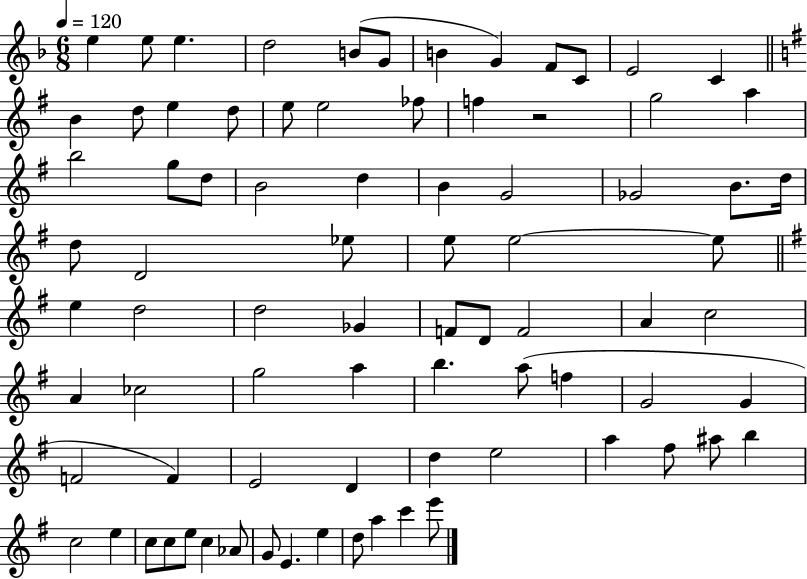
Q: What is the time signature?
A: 6/8